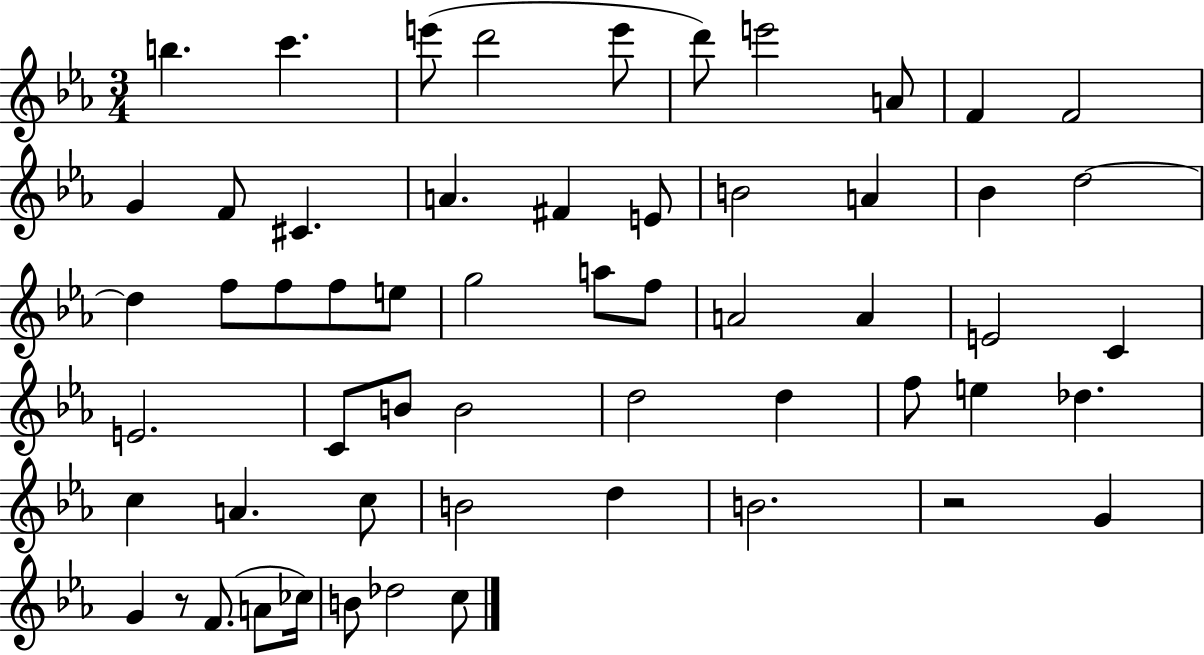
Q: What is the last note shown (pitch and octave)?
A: C5